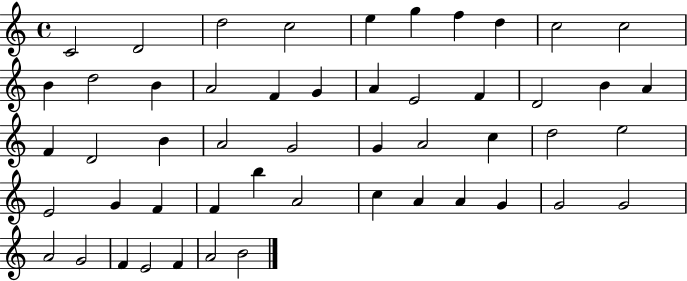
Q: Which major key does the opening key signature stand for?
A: C major